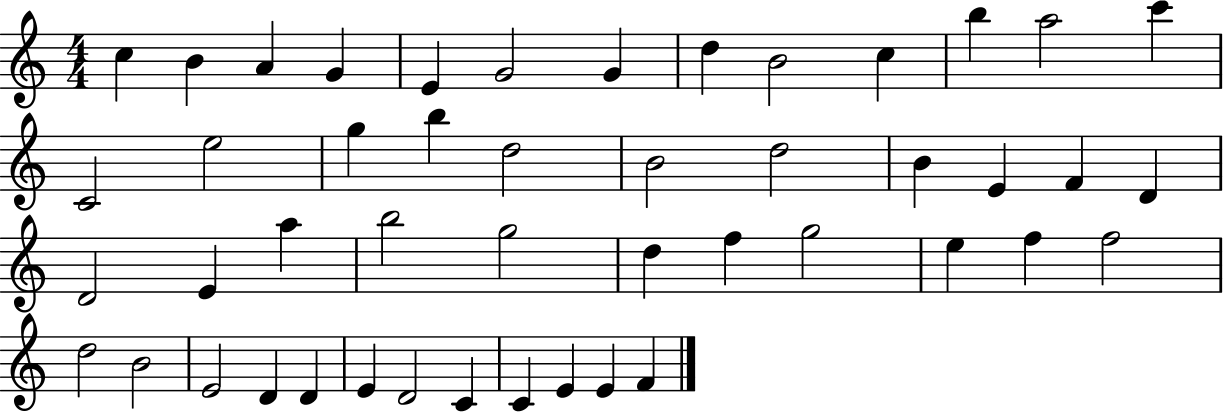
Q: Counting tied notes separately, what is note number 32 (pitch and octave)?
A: G5